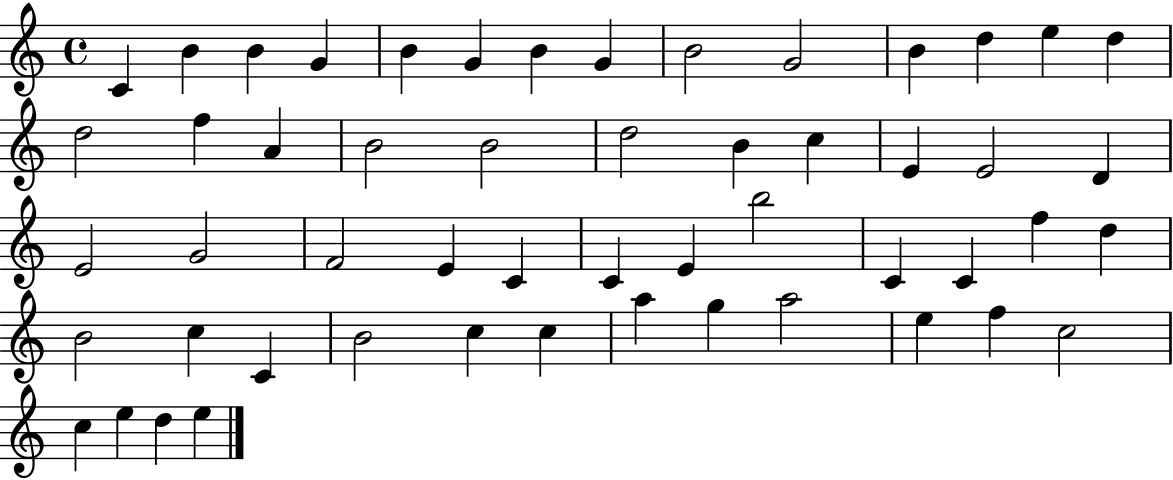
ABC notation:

X:1
T:
M:C
L:1/8
K:C
C2 B2 B2 G2 | B2 G2 B2 G2 | B4 G4 | B2 d2 e2 d2 |
d4 f2 A2 | B4 B4 | d4 B2 c2 | E2 E4 D2 |
E4 G4 | F4 E2 C2 | C2 E2 b4 | C2 C2 f2 d2 |
B4 c2 C2 | B4 c2 c2 | a2 g2 a4 | e2 f2 c4 |
c2 e2 d2 e2 |]